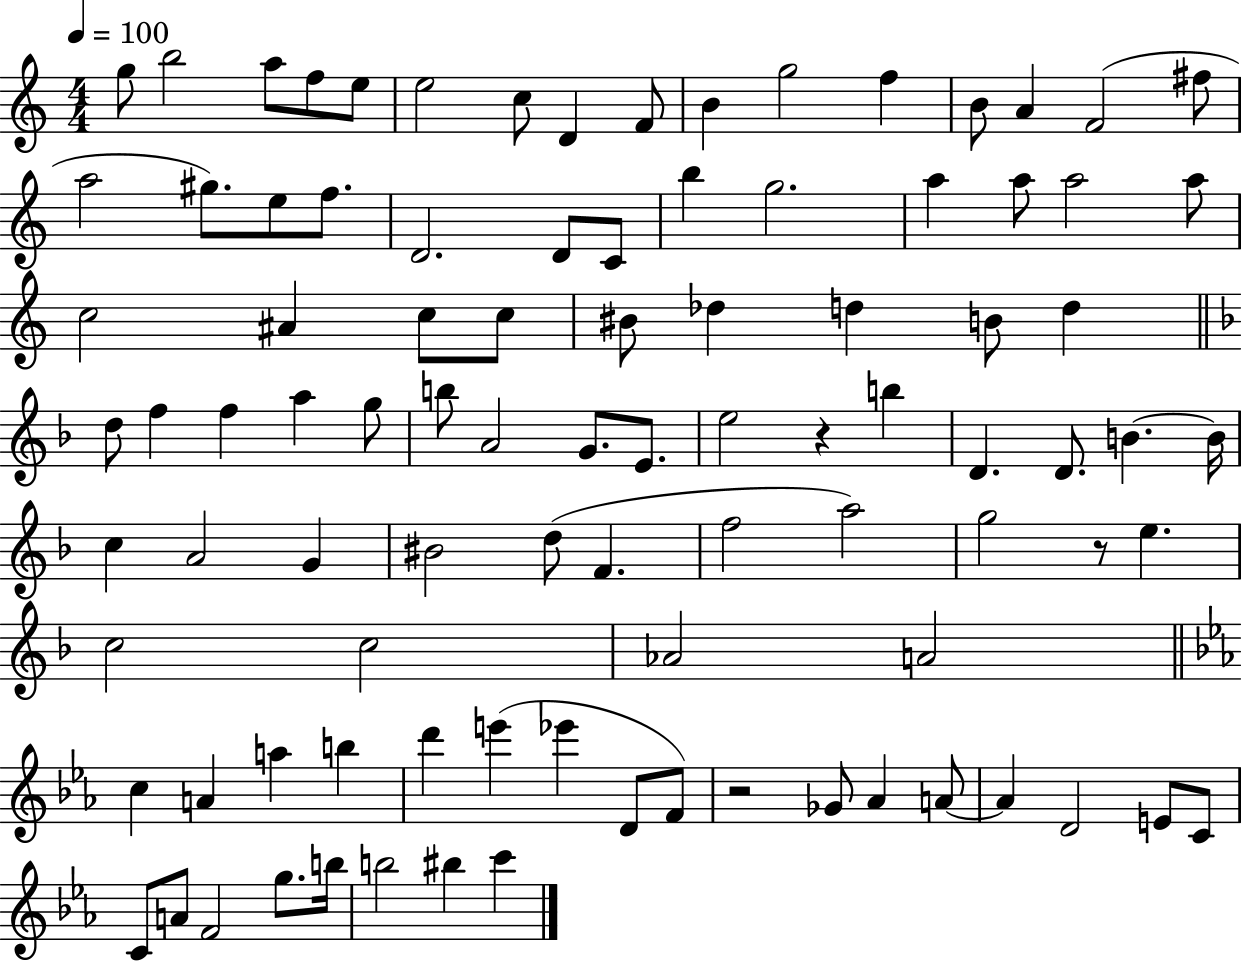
G5/e B5/h A5/e F5/e E5/e E5/h C5/e D4/q F4/e B4/q G5/h F5/q B4/e A4/q F4/h F#5/e A5/h G#5/e. E5/e F5/e. D4/h. D4/e C4/e B5/q G5/h. A5/q A5/e A5/h A5/e C5/h A#4/q C5/e C5/e B#4/e Db5/q D5/q B4/e D5/q D5/e F5/q F5/q A5/q G5/e B5/e A4/h G4/e. E4/e. E5/h R/q B5/q D4/q. D4/e. B4/q. B4/s C5/q A4/h G4/q B#4/h D5/e F4/q. F5/h A5/h G5/h R/e E5/q. C5/h C5/h Ab4/h A4/h C5/q A4/q A5/q B5/q D6/q E6/q Eb6/q D4/e F4/e R/h Gb4/e Ab4/q A4/e A4/q D4/h E4/e C4/e C4/e A4/e F4/h G5/e. B5/s B5/h B#5/q C6/q